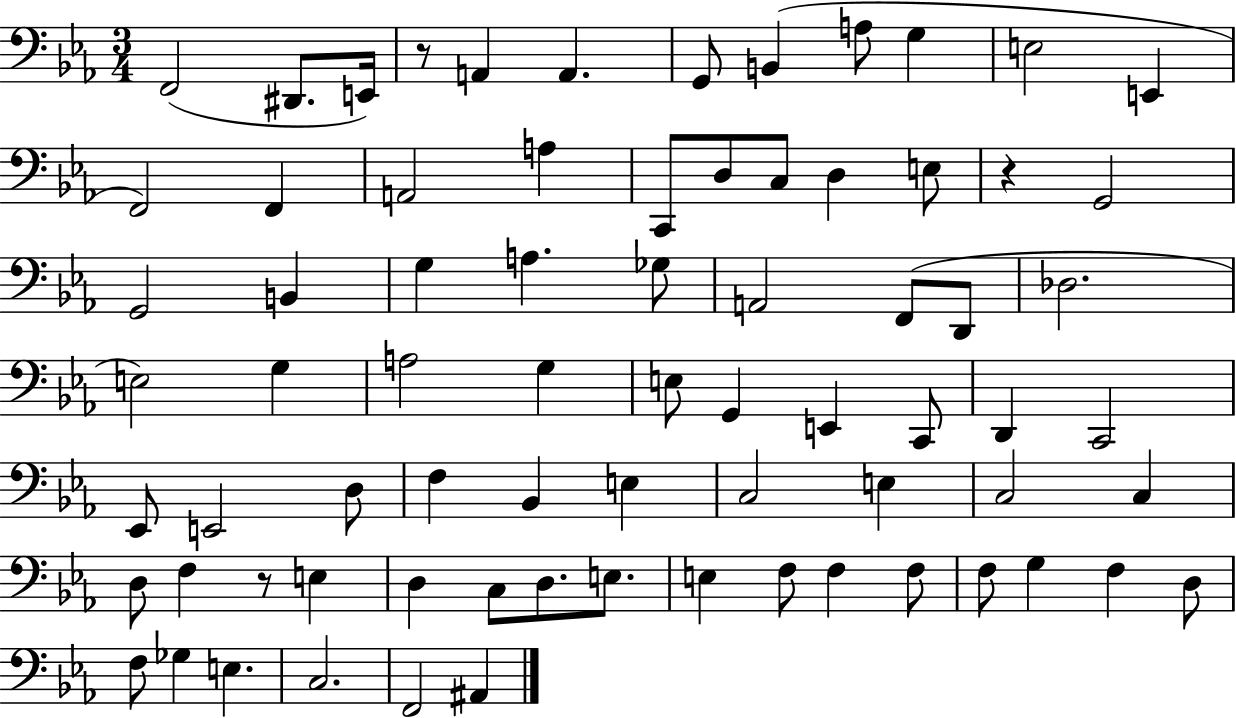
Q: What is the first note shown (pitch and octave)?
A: F2